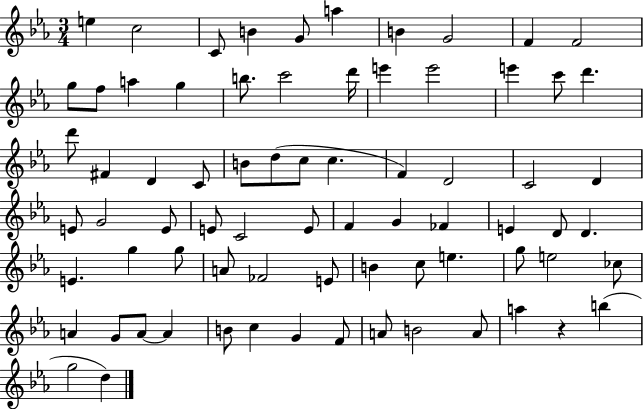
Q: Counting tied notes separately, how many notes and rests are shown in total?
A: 74